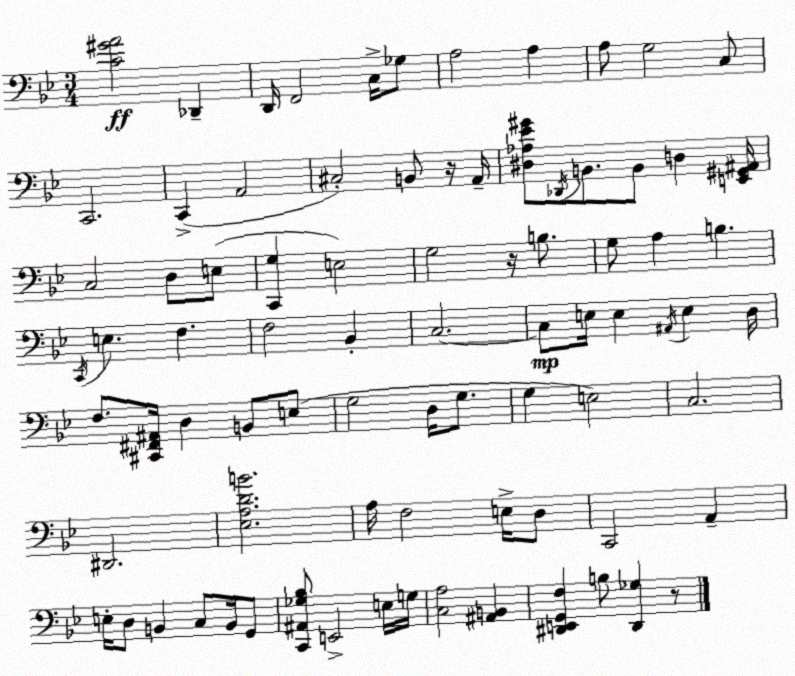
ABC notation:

X:1
T:
M:3/4
L:1/8
K:Bb clef=bass
!ff![C^GA]4 !tenuto!_D,,2 | D,,/2 F,,4 !accent!C,/2 _G, | A,4 A,2 | A, G,4 C, |
C,,6 | (!accent!C,,2 A,,4 | .^C,4) =B,, z/2 !tenuto!A,,/2 | [^D,_A,E^G] {/_D,,/2} =B,,3/2 =B,, =D,2 [=E,,^G,,^A,,]/2 |
C,4 D, (=E, | [C,,G,]2 =E,4) | G,4 z/2 =B,3/2 | G, A,2 =B,3 |
{/C,,/2} =E,3 F,3 | F,4 .B,,2 | C,6- | !mp!C, =E,/2 =E,2 {/^A,,/2} =E,2 D,/2 |
F,3/2 [^C,,^F,,^A,,]/2 D,2 =B,, (=E, | G,4 D,/2 G,3/2 | G,2 =E,4) | C,6 |
^D,,6 | [E,A,D=B]6 | A,/2 F,4 !accent!=E,/2 D, | C,,4 !tenuto!A,,2 |
.=E,/2 D, =B,,2 C, =B,,/2 G,, | [C,,^A,,_G,B,] !accent!=E,,4 =E,/2 =G,/2 | [C,A,]4 [^A,,=B,,]2 | [^D,,=E,,G,,F,]2 =B, [^D,,_G,]2 z |]